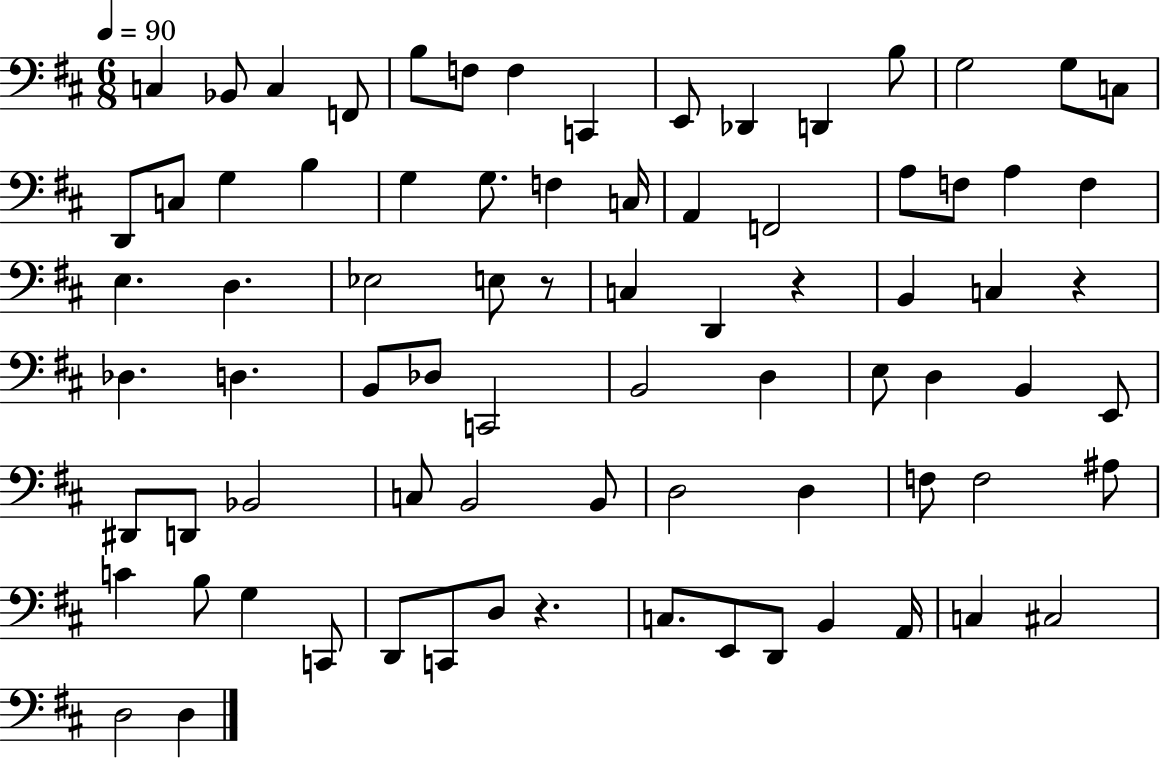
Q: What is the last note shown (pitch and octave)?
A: D3